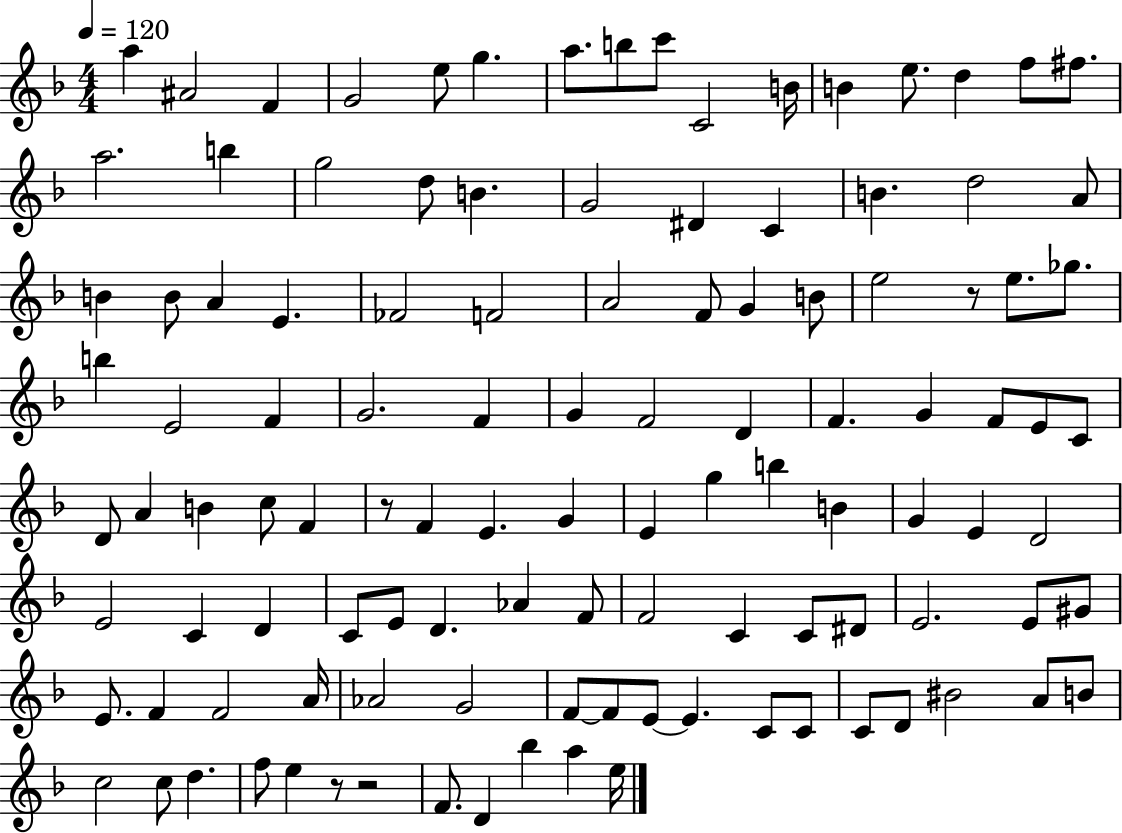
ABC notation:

X:1
T:
M:4/4
L:1/8
Q:1/4=120
K:F
a2 ^A4 F2 | G4 e g3 | a3/2 =b c' C4 =B/2 | =B2 e3/2 d2 f ^f3/2 |
a6 =b2 | g4 d =B3 | G4 ^D2 C2 | =B3 d4 A |
=B2 =B A2 E3 | _F4 =F4 | A4 F G2 =B | e4 z e3/2 _g3/2 |
=b2 E4 F2 | G6 F2 | G2 F4 D2 | F3 G2 F E C |
D A2 =B2 c F2 | z F2 E3 G2 | E2 g2 =b2 =B2 | G2 E2 D4 |
E4 C2 D2 | C E D3 _A2 F | F4 C2 C ^D | E6 E ^G |
E3/2 F2 F4 A/2 | _A4 G4 | F- F E- E3 C C | C D ^B4 A =B |
c4 c d3 | f e2 z z4 | F3/2 D2 b2 a2 e/2 |]